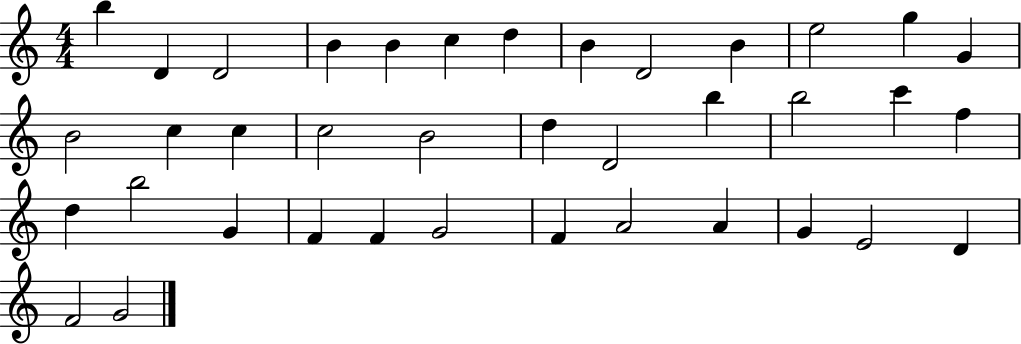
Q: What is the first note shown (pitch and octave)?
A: B5